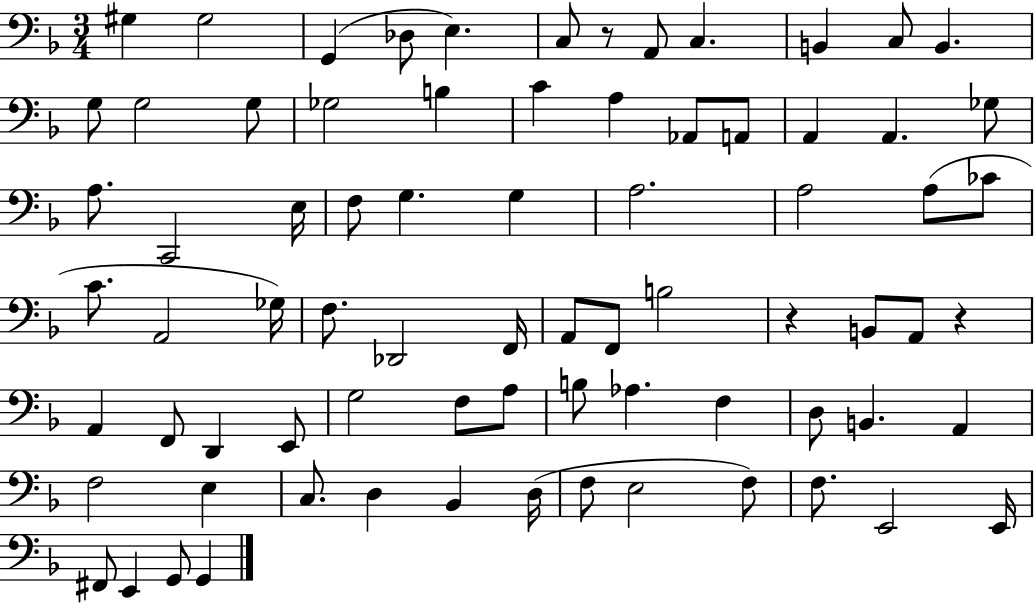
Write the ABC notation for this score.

X:1
T:
M:3/4
L:1/8
K:F clef=bass
^G,2 ^G,4 | (G,,2 _D, E,3) | C, z A,, C,3 | =B,,2 C, =B,,3 |
G, G,4 G, | _G,4 =B,2 | C2 A,2 _A,, =A,, | A,,2 A,,3 _G, |
A,3/2 C,,4 E,/2 | F, G,3 G,2 | A,6 | A,4 (A, _C |
C3/2 A,,4 _G,/2) | F,3/2 _D,,4 F,,/2 | A,, F,, =B,4 | z2 =B,, A,, z2 |
A,,2 F,, D,,2 E,, | G,4 F, A, | =B, _A,3 F,2 | D, =B,,3 A,,2 |
F,4 E,2 | C,3/2 D,2 B,,2 (D,/2 | F, E,4 F,) | F,3/2 E,,4 E,,/2 |
^F,, E,,2 G,, G,,2 |]